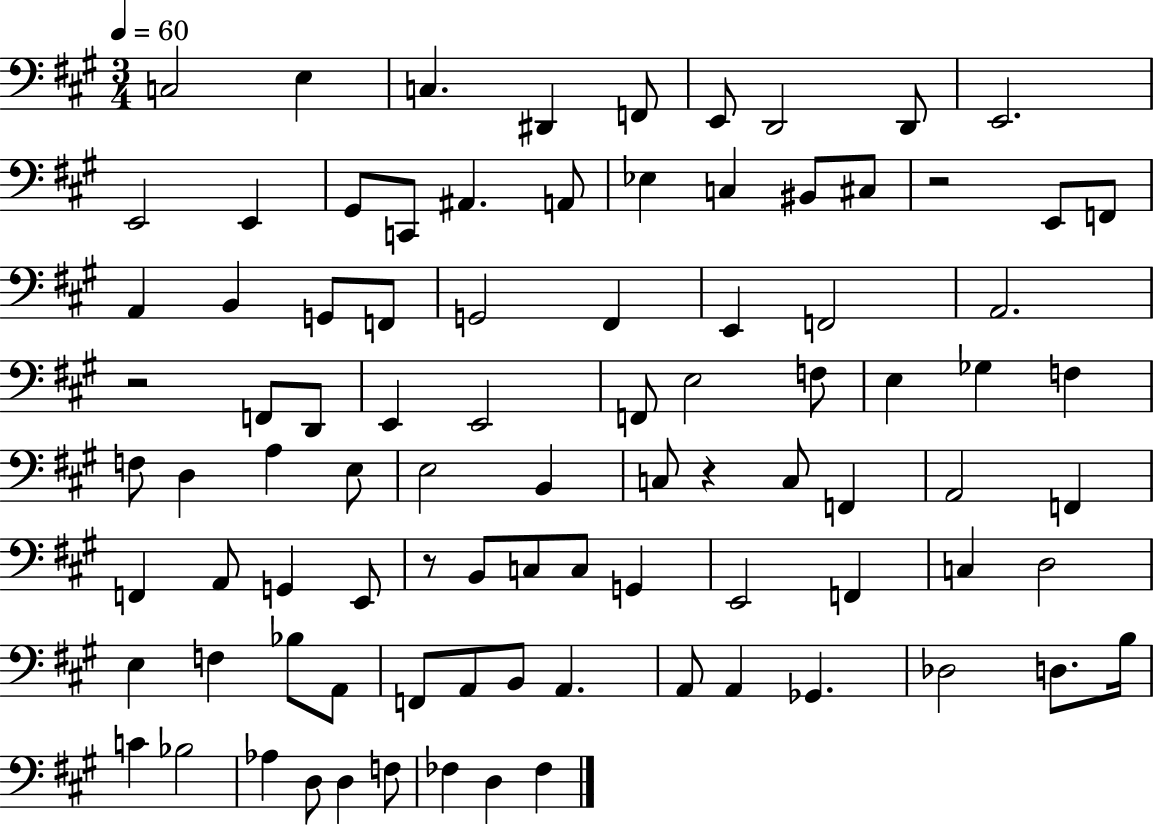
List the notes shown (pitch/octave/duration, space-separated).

C3/h E3/q C3/q. D#2/q F2/e E2/e D2/h D2/e E2/h. E2/h E2/q G#2/e C2/e A#2/q. A2/e Eb3/q C3/q B#2/e C#3/e R/h E2/e F2/e A2/q B2/q G2/e F2/e G2/h F#2/q E2/q F2/h A2/h. R/h F2/e D2/e E2/q E2/h F2/e E3/h F3/e E3/q Gb3/q F3/q F3/e D3/q A3/q E3/e E3/h B2/q C3/e R/q C3/e F2/q A2/h F2/q F2/q A2/e G2/q E2/e R/e B2/e C3/e C3/e G2/q E2/h F2/q C3/q D3/h E3/q F3/q Bb3/e A2/e F2/e A2/e B2/e A2/q. A2/e A2/q Gb2/q. Db3/h D3/e. B3/s C4/q Bb3/h Ab3/q D3/e D3/q F3/e Fb3/q D3/q Fb3/q